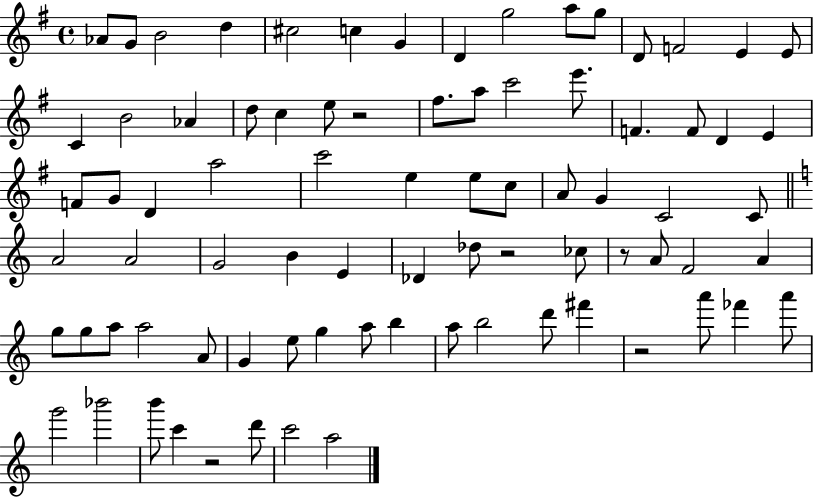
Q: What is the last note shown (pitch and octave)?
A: A5